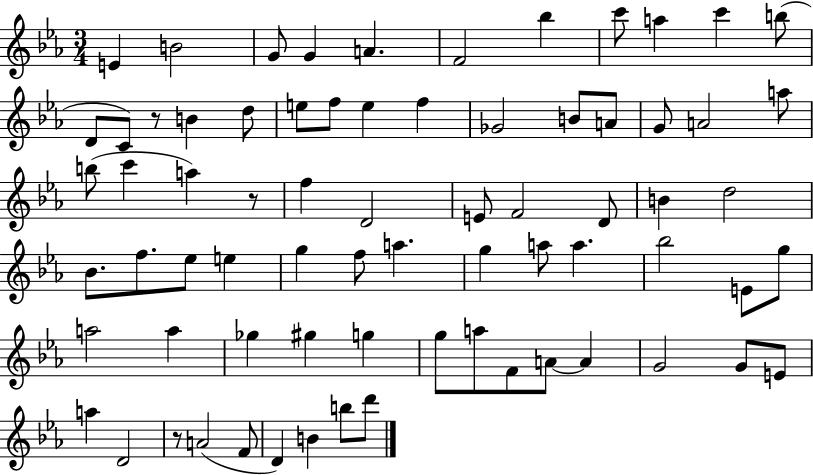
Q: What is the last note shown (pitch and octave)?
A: D6